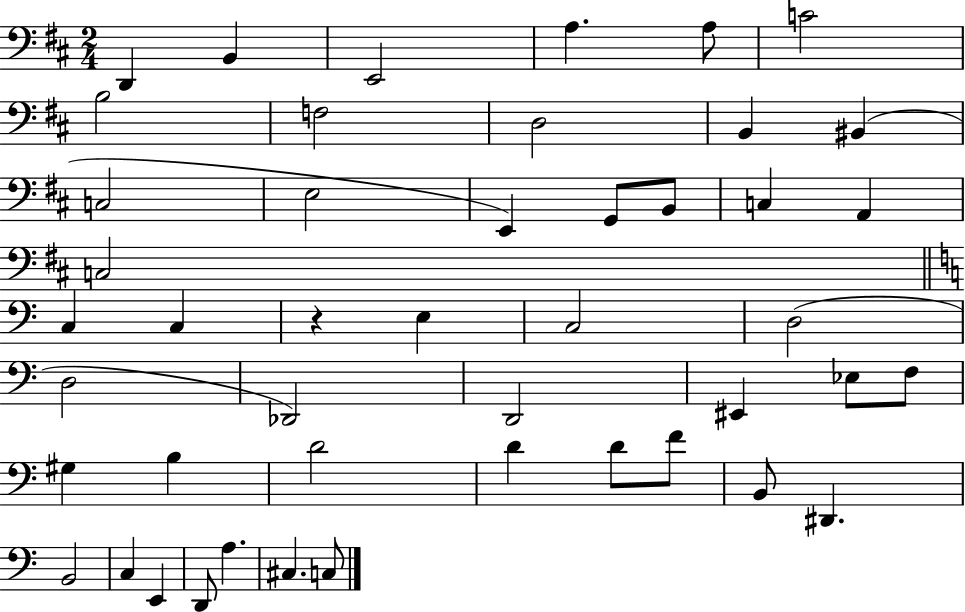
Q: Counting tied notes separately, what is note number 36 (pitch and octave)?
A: F4